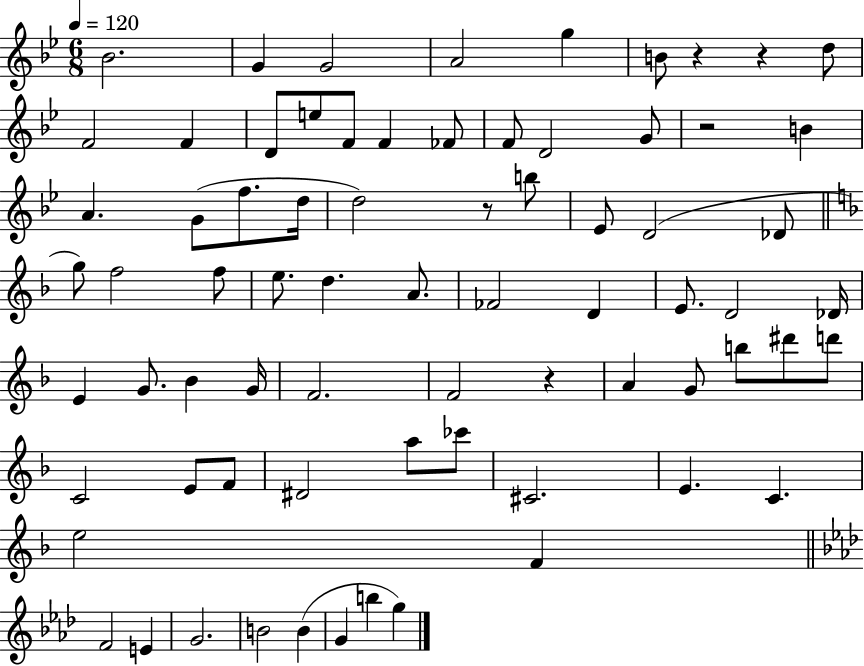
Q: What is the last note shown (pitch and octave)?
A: G5